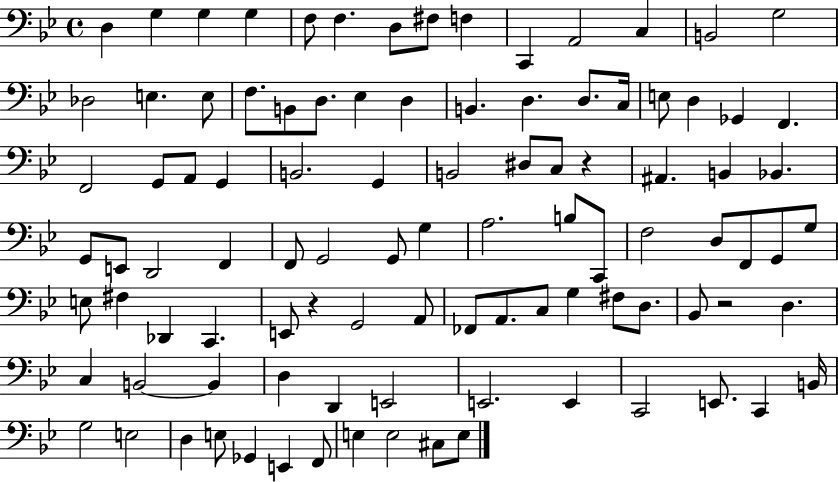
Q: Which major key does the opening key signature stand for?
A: Bb major